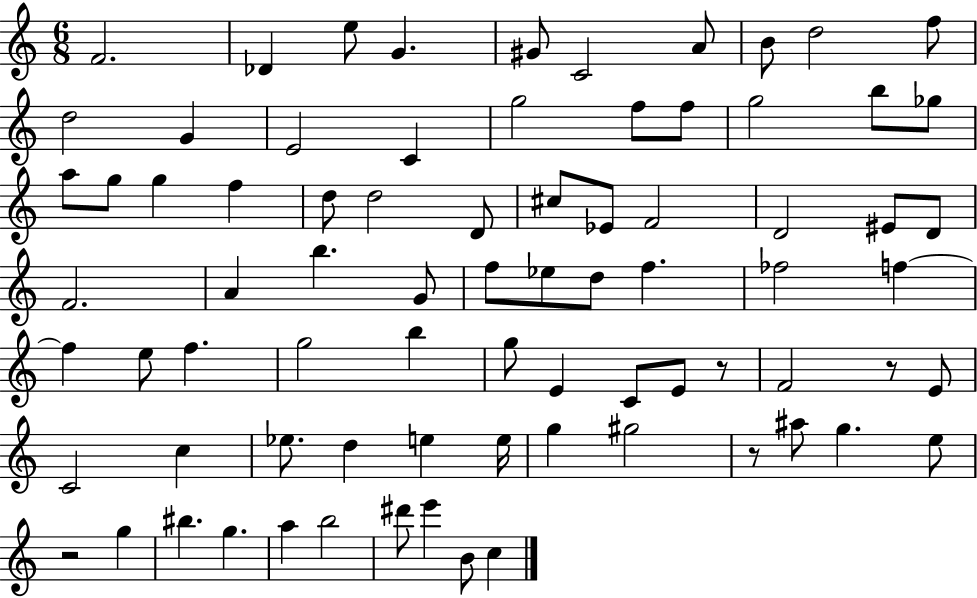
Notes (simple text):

F4/h. Db4/q E5/e G4/q. G#4/e C4/h A4/e B4/e D5/h F5/e D5/h G4/q E4/h C4/q G5/h F5/e F5/e G5/h B5/e Gb5/e A5/e G5/e G5/q F5/q D5/e D5/h D4/e C#5/e Eb4/e F4/h D4/h E#4/e D4/e F4/h. A4/q B5/q. G4/e F5/e Eb5/e D5/e F5/q. Fb5/h F5/q F5/q E5/e F5/q. G5/h B5/q G5/e E4/q C4/e E4/e R/e F4/h R/e E4/e C4/h C5/q Eb5/e. D5/q E5/q E5/s G5/q G#5/h R/e A#5/e G5/q. E5/e R/h G5/q B#5/q. G5/q. A5/q B5/h D#6/e E6/q B4/e C5/q